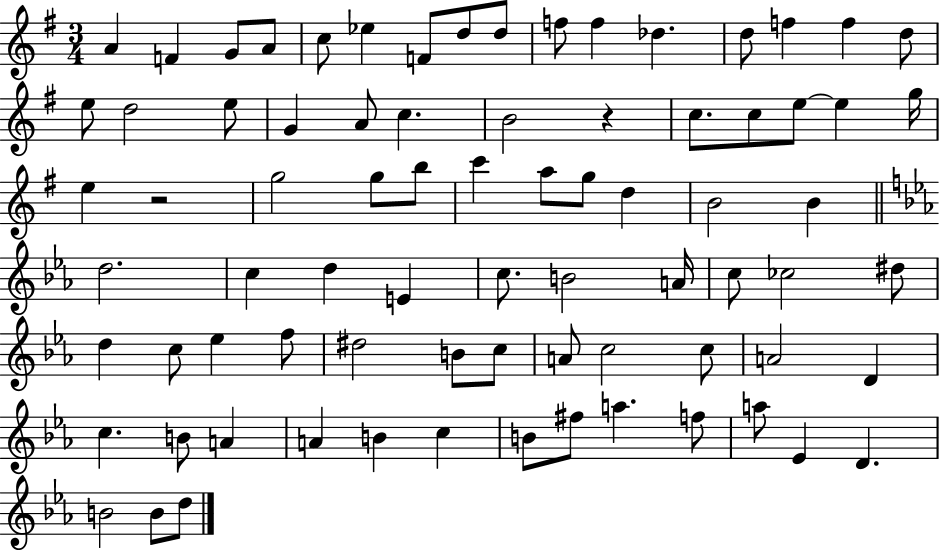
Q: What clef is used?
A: treble